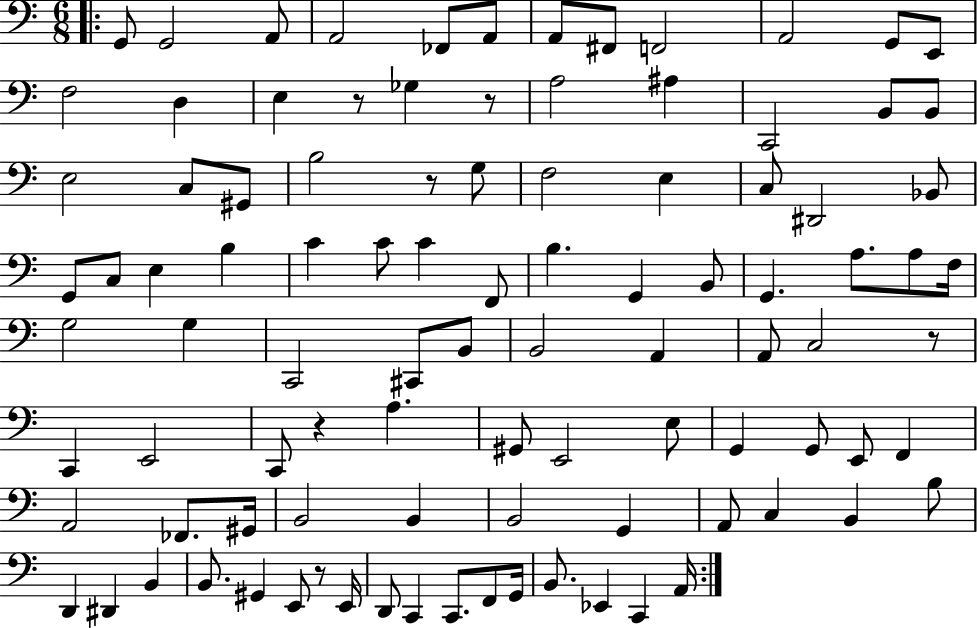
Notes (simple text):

G2/e G2/h A2/e A2/h Fb2/e A2/e A2/e F#2/e F2/h A2/h G2/e E2/e F3/h D3/q E3/q R/e Gb3/q R/e A3/h A#3/q C2/h B2/e B2/e E3/h C3/e G#2/e B3/h R/e G3/e F3/h E3/q C3/e D#2/h Bb2/e G2/e C3/e E3/q B3/q C4/q C4/e C4/q F2/e B3/q. G2/q B2/e G2/q. A3/e. A3/e F3/s G3/h G3/q C2/h C#2/e B2/e B2/h A2/q A2/e C3/h R/e C2/q E2/h C2/e R/q A3/q. G#2/e E2/h E3/e G2/q G2/e E2/e F2/q A2/h Fb2/e. G#2/s B2/h B2/q B2/h G2/q A2/e C3/q B2/q B3/e D2/q D#2/q B2/q B2/e. G#2/q E2/e R/e E2/s D2/e C2/q C2/e. F2/e G2/s B2/e. Eb2/q C2/q A2/s